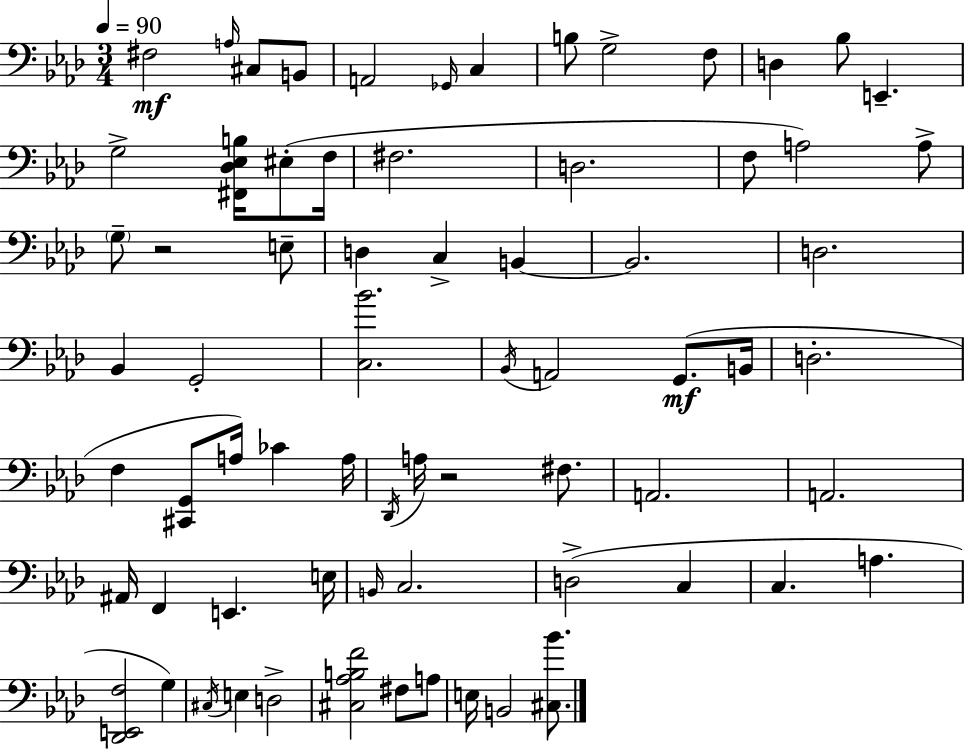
F#3/h {A3/s} C#3/e B2/e A2/h {Gb2/s} C3/q B3/e G3/h F3/e D3/q Bb3/e E2/q. G3/h [F#2,Db3,Eb3,B3]/s E#3/e F3/s F#3/h. D3/h. F3/e A3/h A3/e G3/e R/h E3/e D3/q C3/q B2/q B2/h. D3/h. Bb2/q G2/h [C3,Bb4]/h. {Bb2/s} A2/h G2/e. B2/s D3/h. F3/q [C#2,G2]/e A3/s Cb4/q A3/s {Db2/s} A3/s R/h F#3/e. A2/h. A2/h. A#2/s F2/q E2/q. E3/s {B2/s} C3/h. D3/h C3/q C3/q. A3/q. [Db2,E2,F3]/h G3/q {C#3/s} E3/q D3/h [C#3,Ab3,B3,F4]/h F#3/e A3/e E3/s B2/h [C#3,Bb4]/e.